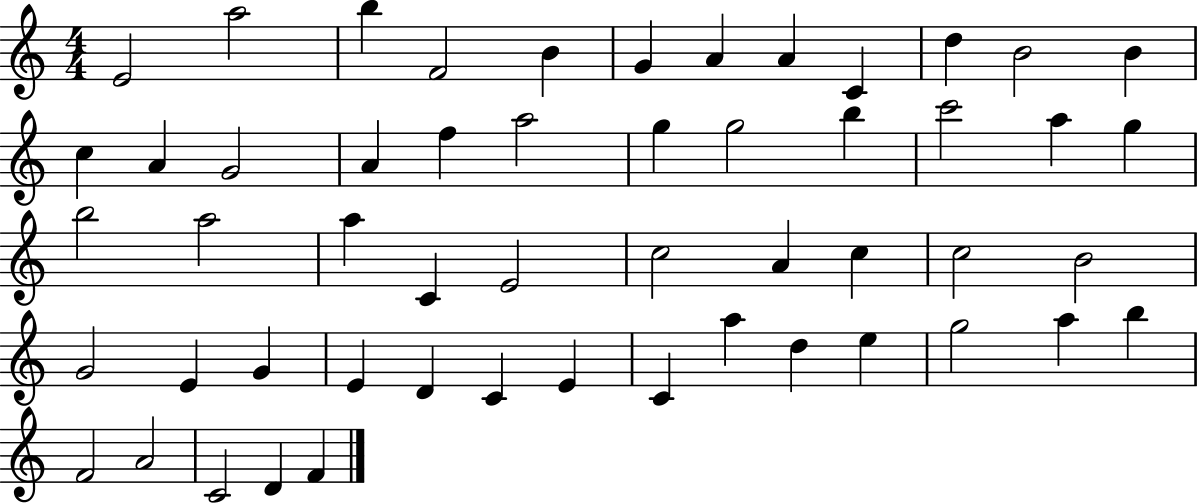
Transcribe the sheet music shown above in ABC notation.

X:1
T:
M:4/4
L:1/8
K:C
E4 a4 | b2 F4 B2 | G2 A2 A2 C2 | d2 B4 B2 |
c2 A2 G4 | A2 f2 a4 | g2 g4 b2 | c'4 a2 g2 |
b4 a4 | a2 C2 E4 | c4 A2 c2 | c4 B4 |
G4 E2 G2 | E2 D2 C2 E2 | C2 a2 d2 e2 | g4 a2 b2 |
F4 A4 | C4 D2 F2 |]